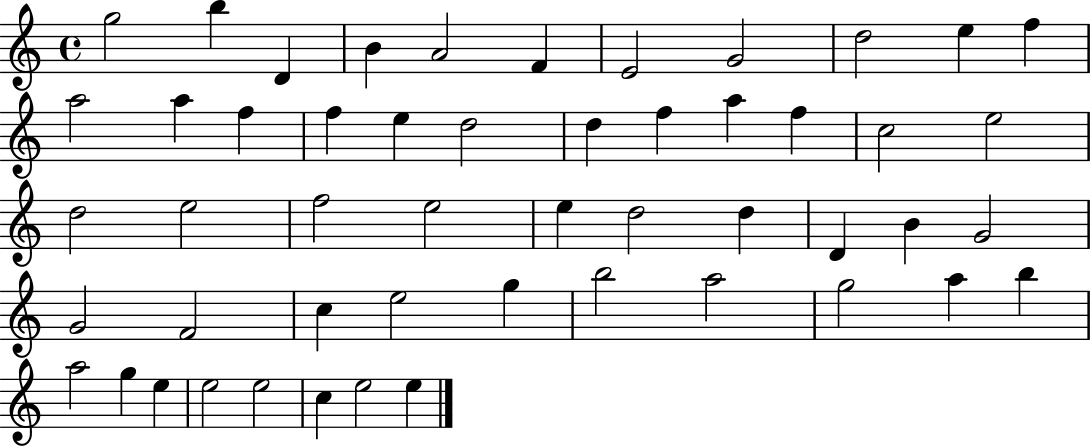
X:1
T:
M:C
L:1/8
K:C
g4 b2 D2 | B2 A4 F2 | E4 G4 | d4 e2 f2 |
a4 a2 f2 | f2 e2 d4 | d2 f2 a2 f2 | c4 e4 |
d4 e4 | f4 e4 | e2 d4 d2 | D2 B2 G4 |
G4 F4 | c2 e4 g2 | b4 a4 | g4 a2 b2 |
a4 g2 e2 | e4 e4 | c2 e4 e2 |]